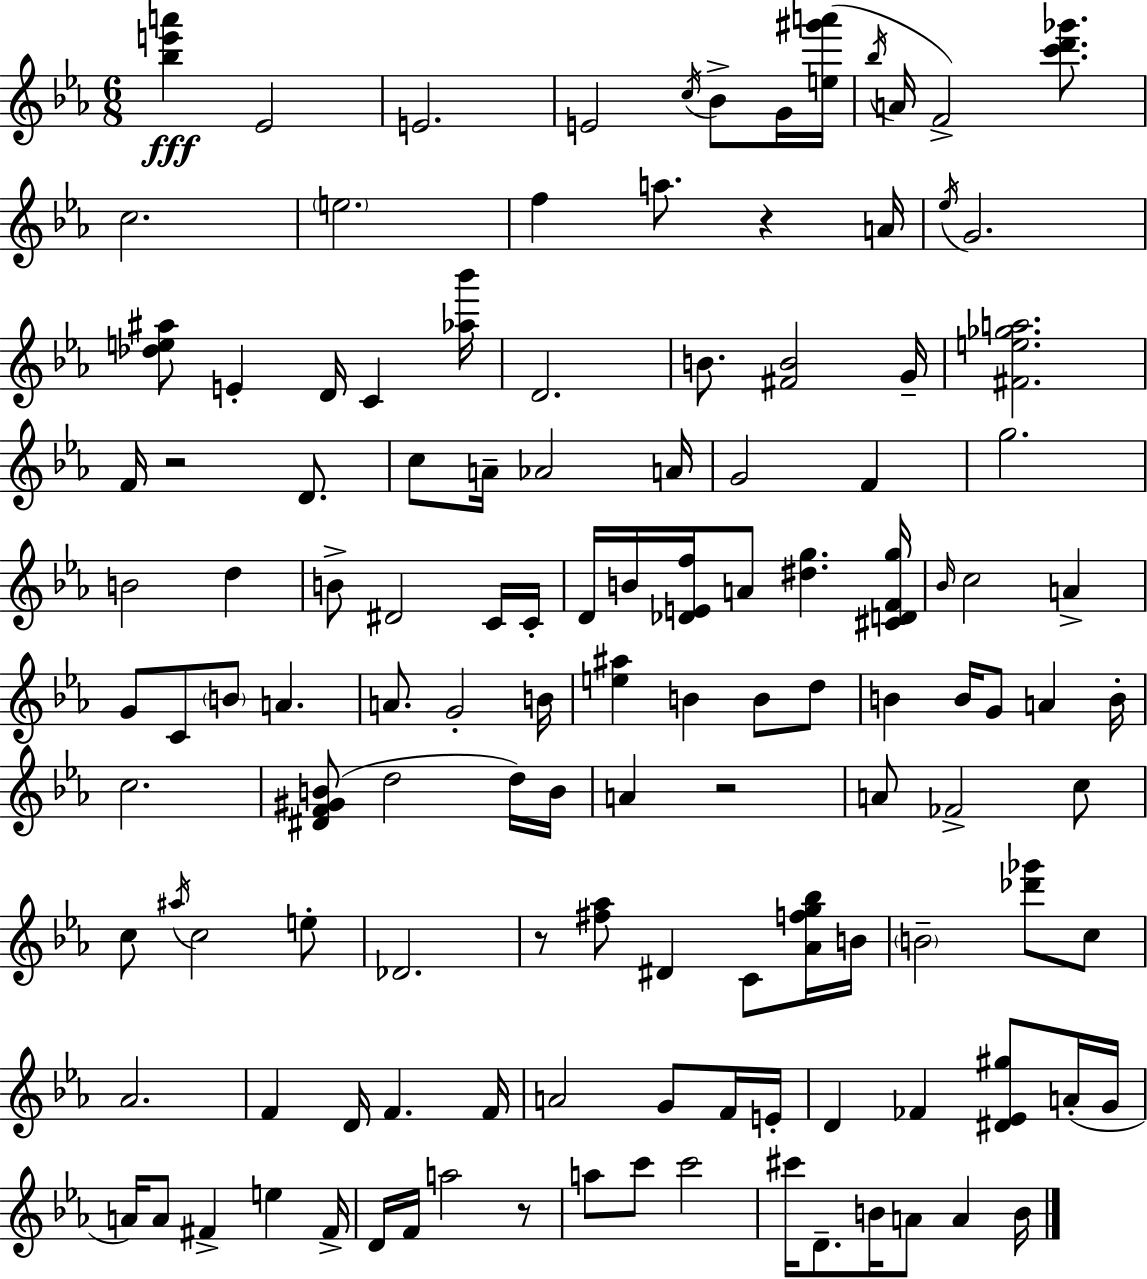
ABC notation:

X:1
T:
M:6/8
L:1/8
K:Cm
!fff![b=e'=a']2 _E4 | =E6 | =E4 {/c/2} !accent!B G/2 ([=e^g'=a']/2 | {/b/2} =A/2 !accent!F4) [c'd'_g']3/2 |
c6 | =e6 | f2 =a3/2 z2 =A/2 | {/e/2} G6 |
[_d=e^a] .=E2 =D/2 C2 [_ab']/2 | D6 | =B3/2 [^F=B]4 !tenuto!G/2 | [^F=e_g=a]6 |
F/2 z4 D3/2 | c !tenuto!=A/2 _A4 =A/2 | G4 F2 | g6 |
=B4 d2 | !accent!=B ^D4 C/2 .C/2 | D/2 =B/2 [_D=Ef]/2 =A [^dg]3 [^C=DFg]/2 | {B/2} c4 !accent!=A2 |
G C =B =A3 | =A3/2 .G4 =B/2 | [=e^a]2 =B2 =B d | =B2 =B/2 G =A2 .=B/2 |
c6 | ([^DF^G=B] =d4 =d/2) =B/2 | =A2 z4 | =A !accent!_F4 c |
c {/^a/2} c4 .=e | _D6 | z [^fa] ^D2 C [A=fgb]/2 =B/2 | !tenuto!=B4 [_d'_g'] c |
A6 | F2 D/2 F3 F/2 | =A4 G F/2 .=E/2 | D2 _F2 [^DE^g] (.=A/2 =G/2 |
=A/2) =A !accent!^F2 =e2 !accent!^F/2 | D/2 F/2 =a4 z | =a c' c'4 | ^c'/2 !tenuto!D3/2 =B/2 =A =A2 =B/2 |]